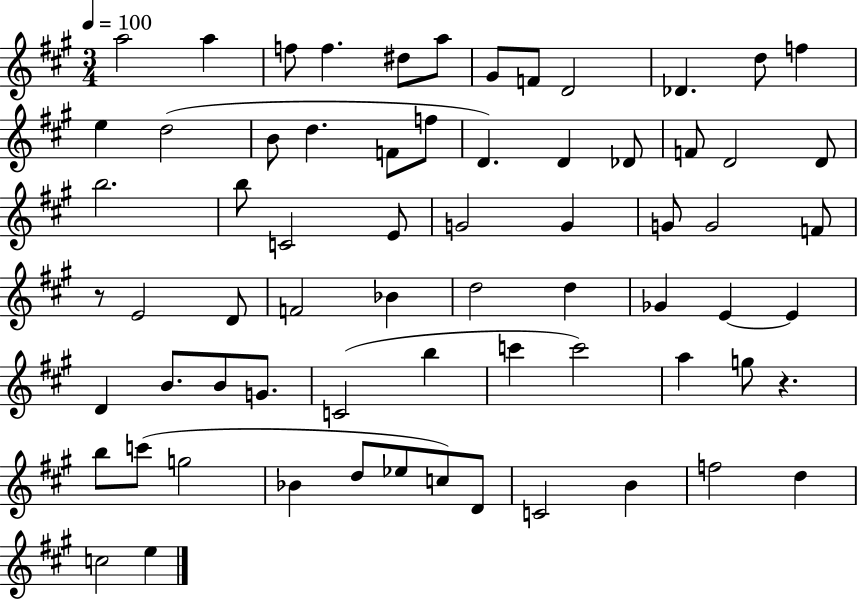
{
  \clef treble
  \numericTimeSignature
  \time 3/4
  \key a \major
  \tempo 4 = 100
  a''2 a''4 | f''8 f''4. dis''8 a''8 | gis'8 f'8 d'2 | des'4. d''8 f''4 | \break e''4 d''2( | b'8 d''4. f'8 f''8 | d'4.) d'4 des'8 | f'8 d'2 d'8 | \break b''2. | b''8 c'2 e'8 | g'2 g'4 | g'8 g'2 f'8 | \break r8 e'2 d'8 | f'2 bes'4 | d''2 d''4 | ges'4 e'4~ e'4 | \break d'4 b'8. b'8 g'8. | c'2( b''4 | c'''4 c'''2) | a''4 g''8 r4. | \break b''8 c'''8( g''2 | bes'4 d''8 ees''8 c''8) d'8 | c'2 b'4 | f''2 d''4 | \break c''2 e''4 | \bar "|."
}